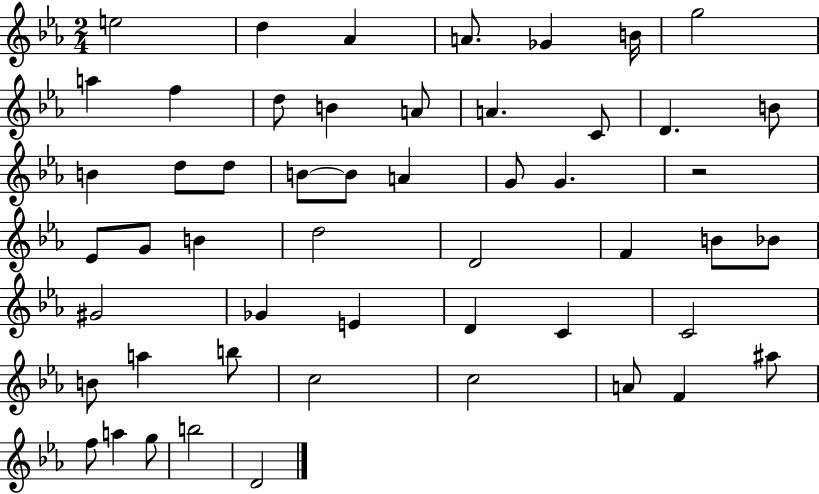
{
  \clef treble
  \numericTimeSignature
  \time 2/4
  \key ees \major
  e''2 | d''4 aes'4 | a'8. ges'4 b'16 | g''2 | \break a''4 f''4 | d''8 b'4 a'8 | a'4. c'8 | d'4. b'8 | \break b'4 d''8 d''8 | b'8~ b'8 a'4 | g'8 g'4. | r2 | \break ees'8 g'8 b'4 | d''2 | d'2 | f'4 b'8 bes'8 | \break gis'2 | ges'4 e'4 | d'4 c'4 | c'2 | \break b'8 a''4 b''8 | c''2 | c''2 | a'8 f'4 ais''8 | \break f''8 a''4 g''8 | b''2 | d'2 | \bar "|."
}